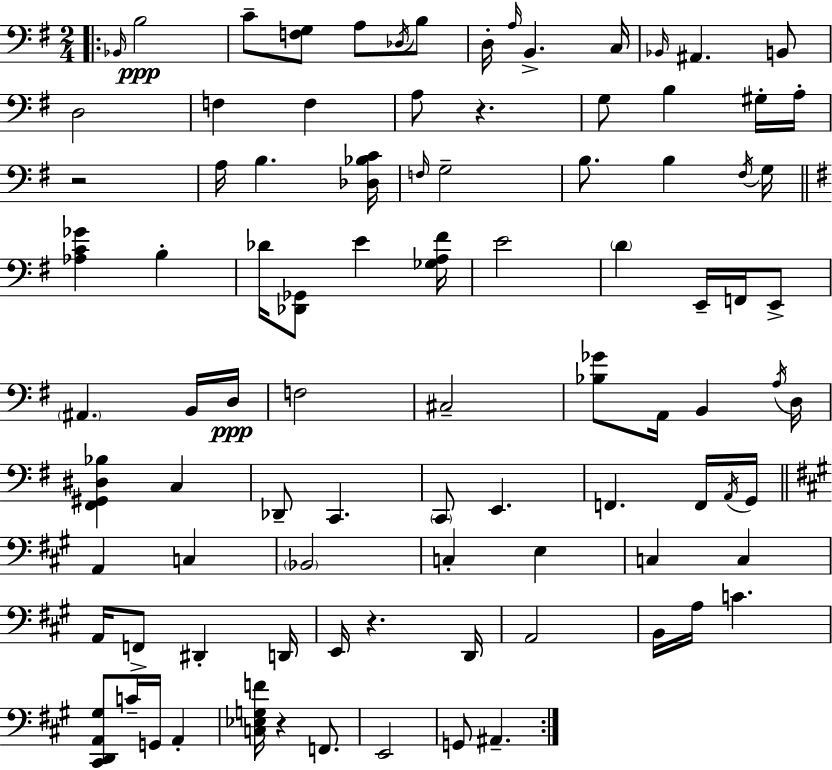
{
  \clef bass
  \numericTimeSignature
  \time 2/4
  \key g \major
  \repeat volta 2 { \bar ".|:" \grace { bes,16 }\ppp b2 | c'8-- <f g>8 a8 \acciaccatura { des16 } b8 | d16-. \grace { a16 } b,4.-> c16 | \grace { bes,16 } ais,4. b,8 | \break d2 | f4 f4 | a8 r4. | g8 b4 gis16-. a16-. | \break r2 | a16 b4. <des bes c'>16 | \grace { f16 } g2-- | b8. b4 \acciaccatura { fis16 } g16 | \break \bar "||" \break \key e \minor <aes c' ges'>4 b4-. | des'16 <des, ges,>8 e'4 <ges a fis'>16 | e'2 | \parenthesize d'4 e,16-- f,16 e,8-> | \break \parenthesize ais,4. b,16 d16\ppp | f2 | cis2-- | <bes ges'>8 a,16 b,4 \acciaccatura { a16 } d16 | \break <fis, gis, dis bes>4 c4 | des,8-- c,4. | \parenthesize c,8 e,4. | f,4. f,16 \acciaccatura { a,16 } g,16 | \break \bar "||" \break \key a \major a,4 c4 | \parenthesize bes,2 | c4-. e4 | c4 c4 | \break a,16 f,8-> dis,4-. d,16 | e,16 r4. d,16 | a,2 | b,16 a16 c'4. | \break <cis, d, a, gis>8 c'16-- g,16 a,4-. | <c ees g f'>16 r4 f,8. | e,2 | g,8 ais,4.-- | \break }
}